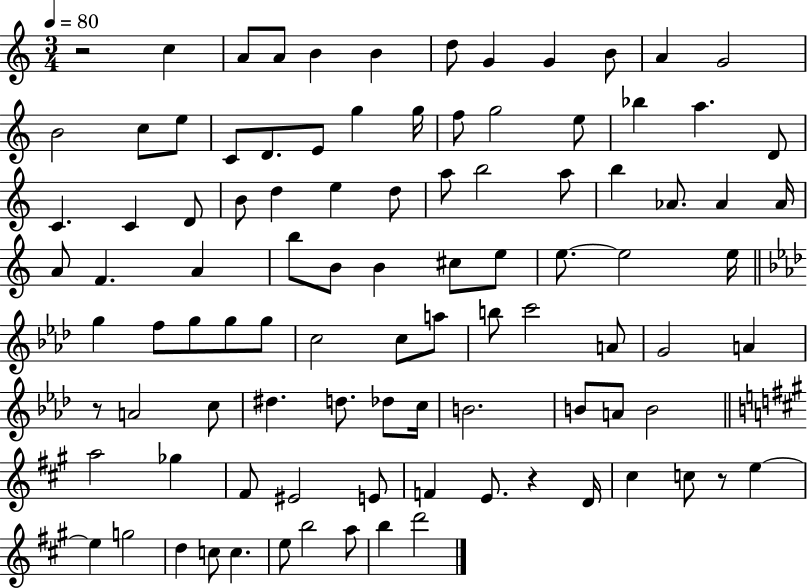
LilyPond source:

{
  \clef treble
  \numericTimeSignature
  \time 3/4
  \key c \major
  \tempo 4 = 80
  r2 c''4 | a'8 a'8 b'4 b'4 | d''8 g'4 g'4 b'8 | a'4 g'2 | \break b'2 c''8 e''8 | c'8 d'8. e'8 g''4 g''16 | f''8 g''2 e''8 | bes''4 a''4. d'8 | \break c'4. c'4 d'8 | b'8 d''4 e''4 d''8 | a''8 b''2 a''8 | b''4 aes'8. aes'4 aes'16 | \break a'8 f'4. a'4 | b''8 b'8 b'4 cis''8 e''8 | e''8.~ e''2 e''16 | \bar "||" \break \key aes \major g''4 f''8 g''8 g''8 g''8 | c''2 c''8 a''8 | b''8 c'''2 a'8 | g'2 a'4 | \break r8 a'2 c''8 | dis''4. d''8. des''8 c''16 | b'2. | b'8 a'8 b'2 | \break \bar "||" \break \key a \major a''2 ges''4 | fis'8 eis'2 e'8 | f'4 e'8. r4 d'16 | cis''4 c''8 r8 e''4~ | \break e''4 g''2 | d''4 c''8 c''4. | e''8 b''2 a''8 | b''4 d'''2 | \break \bar "|."
}